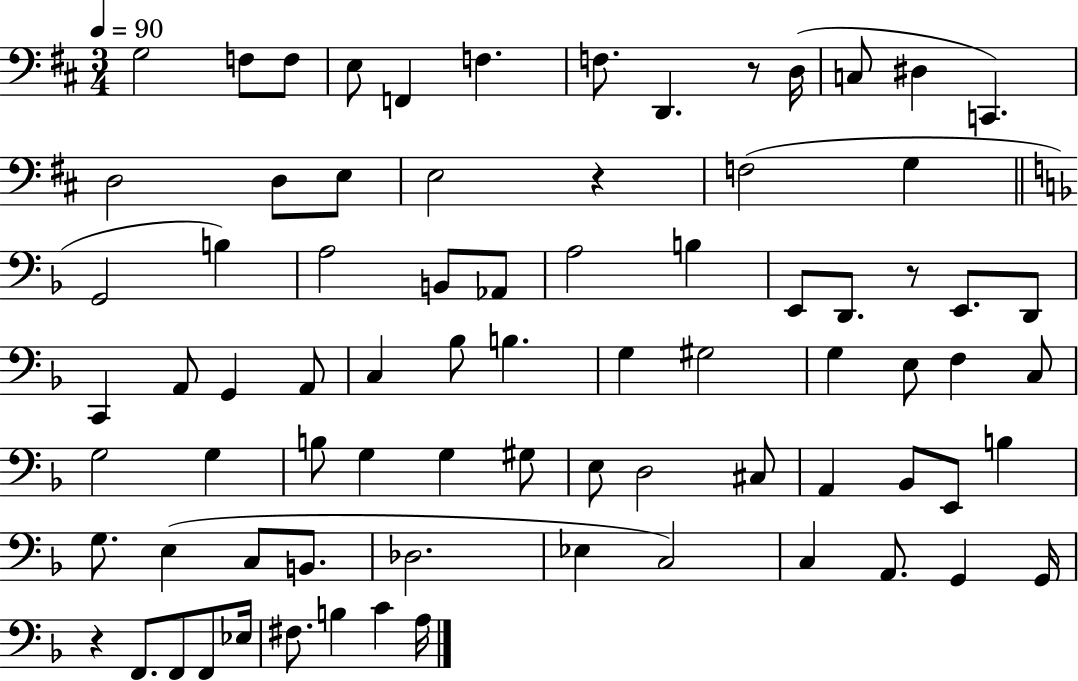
G3/h F3/e F3/e E3/e F2/q F3/q. F3/e. D2/q. R/e D3/s C3/e D#3/q C2/q. D3/h D3/e E3/e E3/h R/q F3/h G3/q G2/h B3/q A3/h B2/e Ab2/e A3/h B3/q E2/e D2/e. R/e E2/e. D2/e C2/q A2/e G2/q A2/e C3/q Bb3/e B3/q. G3/q G#3/h G3/q E3/e F3/q C3/e G3/h G3/q B3/e G3/q G3/q G#3/e E3/e D3/h C#3/e A2/q Bb2/e E2/e B3/q G3/e. E3/q C3/e B2/e. Db3/h. Eb3/q C3/h C3/q A2/e. G2/q G2/s R/q F2/e. F2/e F2/e Eb3/s F#3/e. B3/q C4/q A3/s